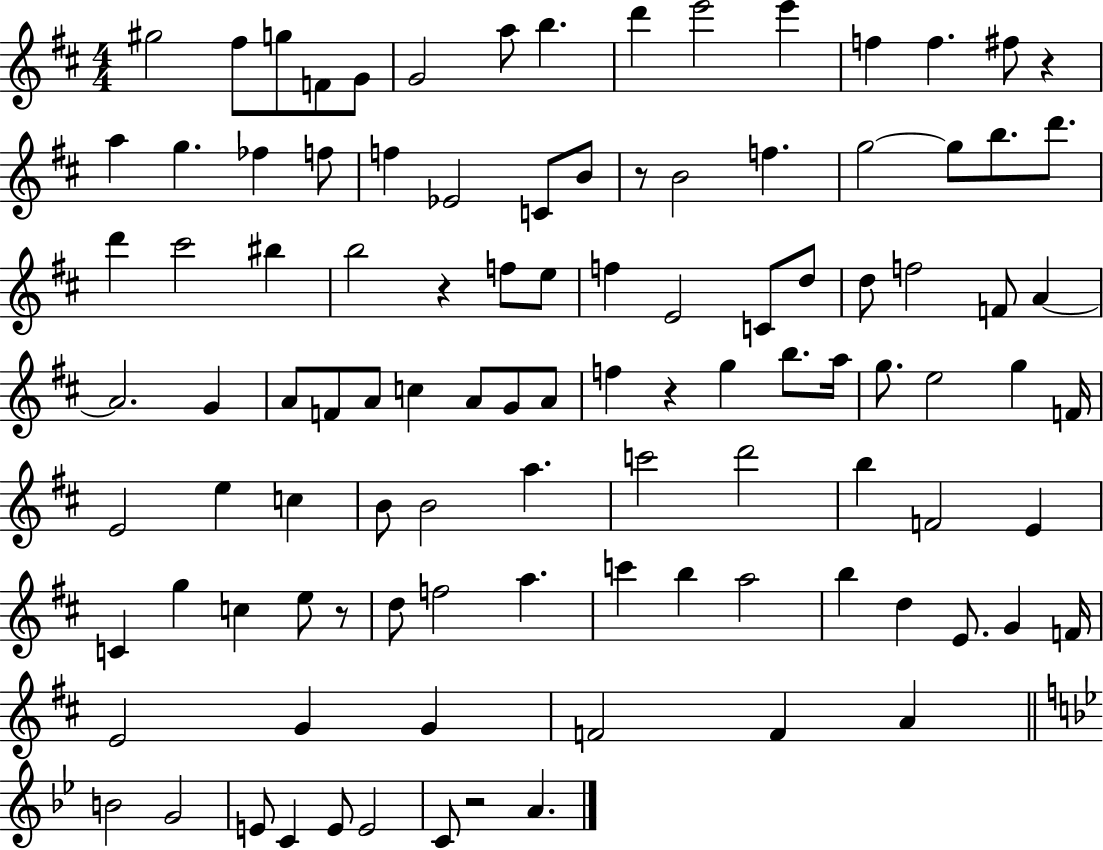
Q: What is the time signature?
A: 4/4